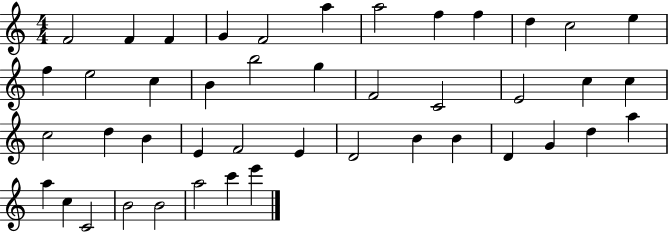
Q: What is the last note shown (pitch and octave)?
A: E6